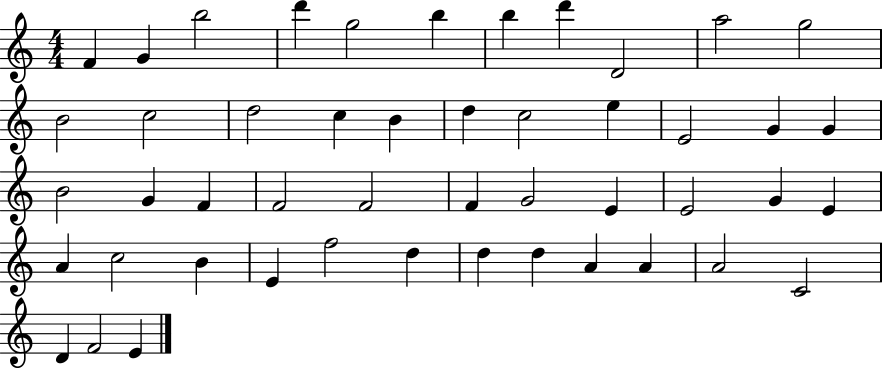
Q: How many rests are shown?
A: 0